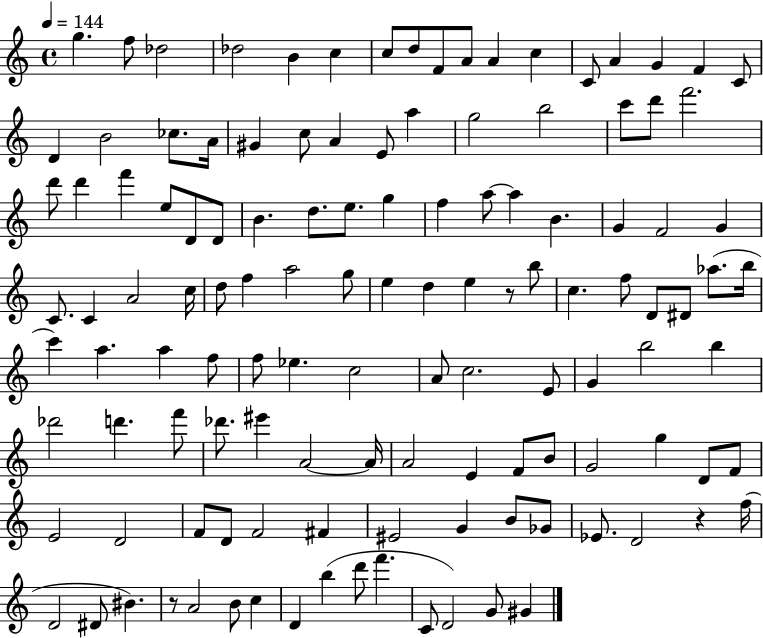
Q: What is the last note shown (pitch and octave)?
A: G#4